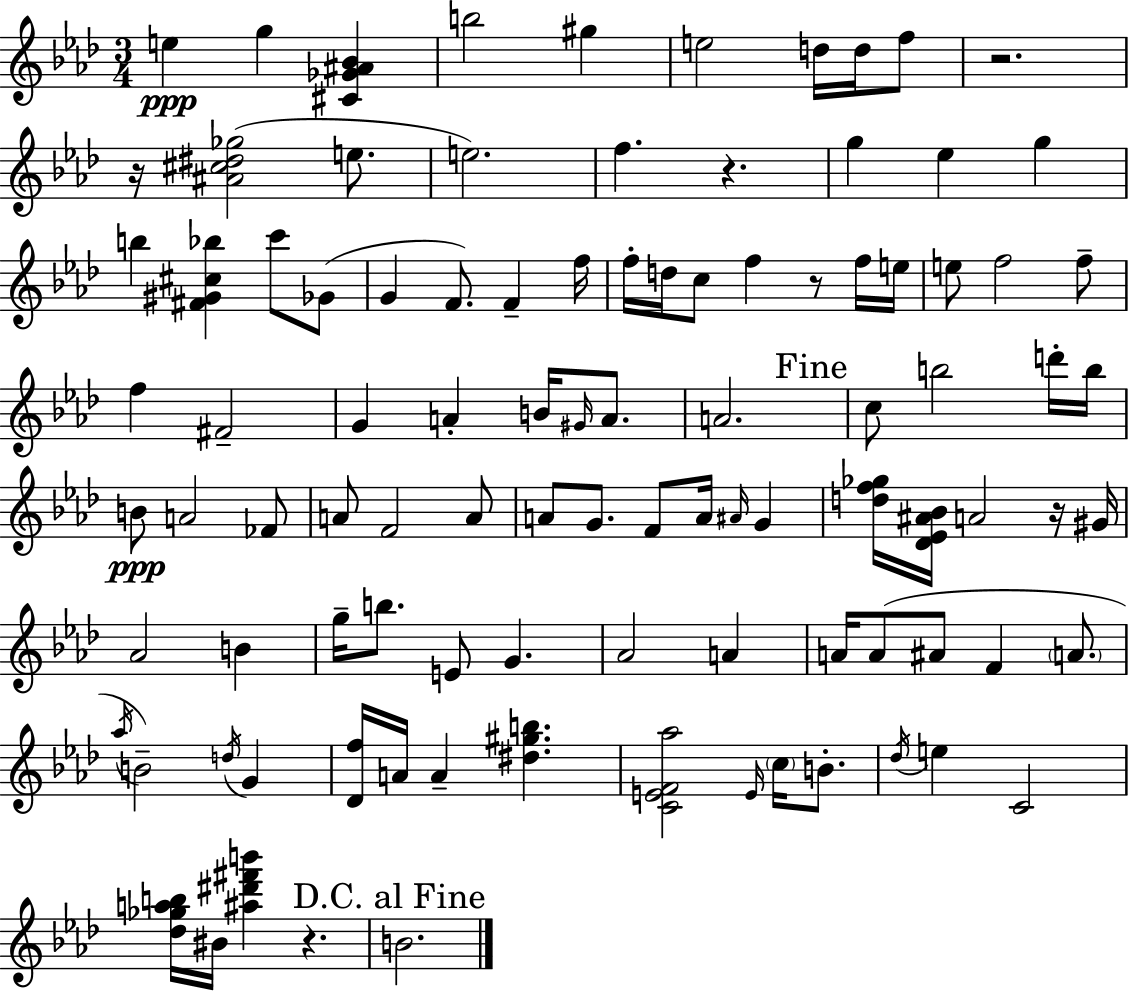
E5/q G5/q [C#4,Gb4,A#4,Bb4]/q B5/h G#5/q E5/h D5/s D5/s F5/e R/h. R/s [A#4,C#5,D#5,Gb5]/h E5/e. E5/h. F5/q. R/q. G5/q Eb5/q G5/q B5/q [F#4,G#4,C#5,Bb5]/q C6/e Gb4/e G4/q F4/e. F4/q F5/s F5/s D5/s C5/e F5/q R/e F5/s E5/s E5/e F5/h F5/e F5/q F#4/h G4/q A4/q B4/s {G#4/s} A4/e. A4/h. C5/e B5/h D6/s B5/s B4/e A4/h Fb4/e A4/e F4/h A4/e A4/e G4/e. F4/e A4/s {A#4/s} G4/q [D5,F5,Gb5]/s [Db4,Eb4,A#4,Bb4]/s A4/h R/s G#4/s Ab4/h B4/q G5/s B5/e. E4/e G4/q. Ab4/h A4/q A4/s A4/e A#4/e F4/q A4/e. {Ab5/s} B4/h {D5/s} G4/q [Db4,F5]/s A4/s A4/q [D#5,G#5,B5]/q. [C4,E4,F4,Ab5]/h {E4/s} C5/s B4/e. {Db5/s} E5/q C4/h [Db5,Gb5,A5,B5]/s B#4/s [A#5,D#6,F#6,B6]/q R/q. B4/h.